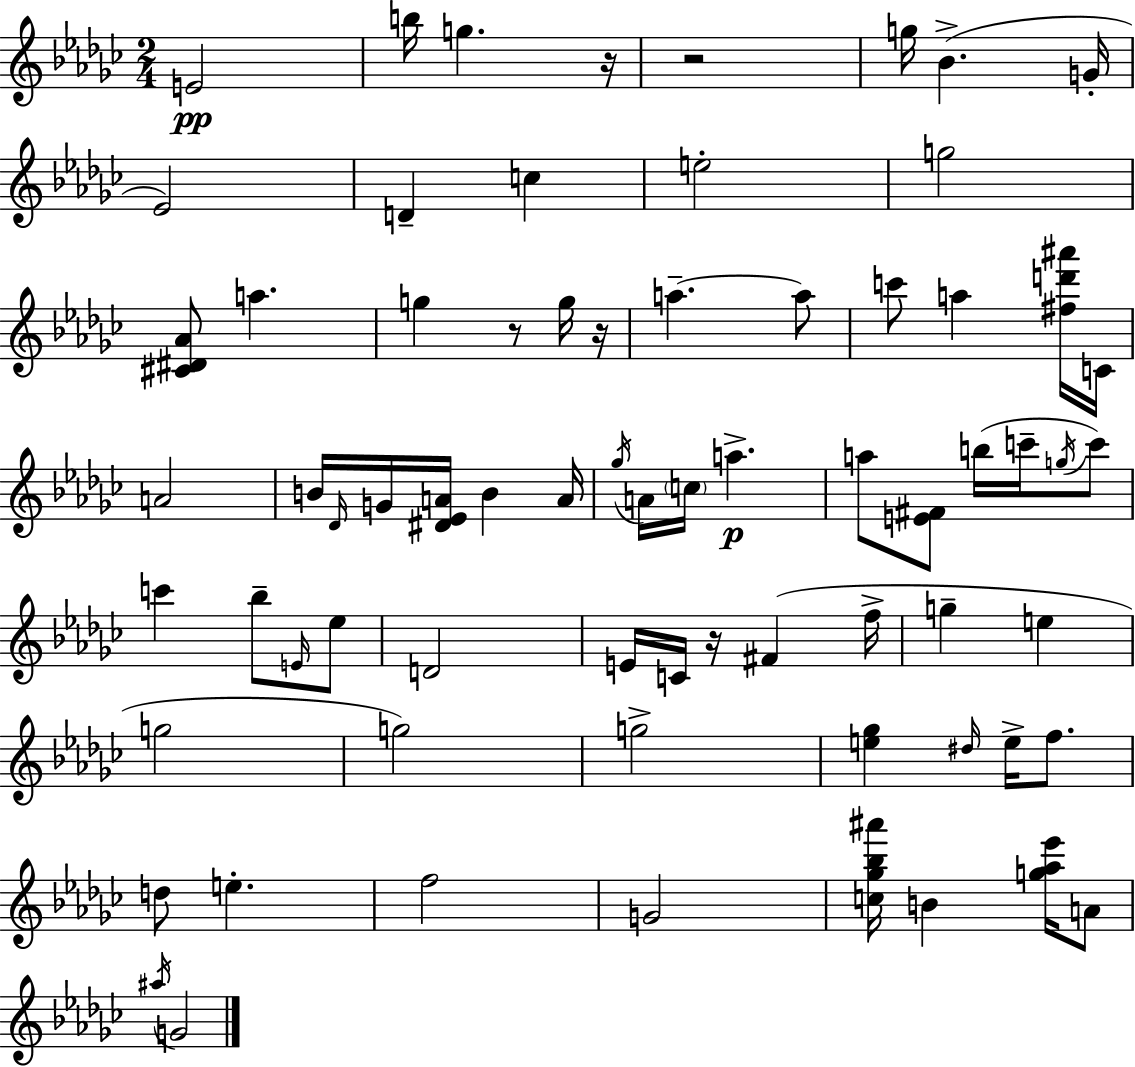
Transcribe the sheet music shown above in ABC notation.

X:1
T:
M:2/4
L:1/8
K:Ebm
!pp!=E4 | =b/2 =g3 z/2 | z4 | =g/2 (!accent!B3 .=G/2 |
E4) | !tenuto!=D2 =c2 | .=e4 | =g4 |
[^C^DA] =a3 | =g2 z =g/2 z/2 | !tenuto!=a3- =a | =c' =a2 [^f=d'^a']/2 =C/2 |
=A4 | =B/2 {D/2} =G/2 [^DE=A]/2 =B2 =A/2 | {/g/2} =A/2 =c/2 !p!!accent!=a3 | =a [=E^F] (=b/2 !tenuto!=c'/2 {/=g/2} =c') |
=c'2 !tenuto!b {=E/2} _e | =D4 | =E/2 =C/2 z/2 (^F2 !accent!=f/2 | !tenuto!=g2 =e2 |
=g4 | =g4) | !accent!=g4 | [=eg]2 {^d/2} !accent!=e/2 f3/2 |
=d .=e3 | f4 | =G4 | [=cgb^a']/2 =B2 [=g_ae']/2 =A |
{/^a/2} =G4 |]